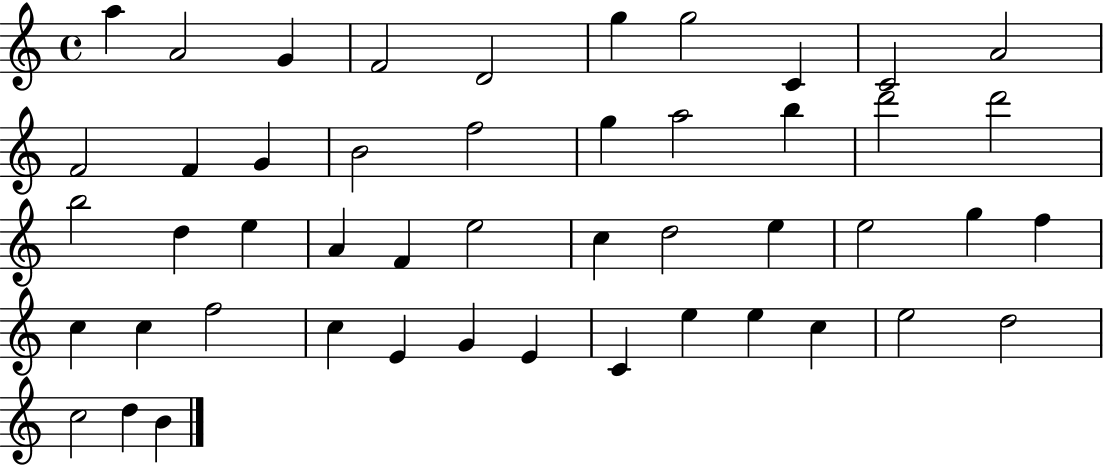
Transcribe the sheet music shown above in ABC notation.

X:1
T:
M:C
L:1/8
K:C
a2 A4 G2 | F4 D4 | g2 g4 C2 | C4 A4 |
F4 F2 G2 | B4 f4 | g2 a4 b2 | d'4 d'4 |
b4 d2 e2 | A2 F2 e4 | c2 d4 e2 | e4 g2 f2 |
c2 c2 f4 | c2 E2 G2 E2 | C2 e2 e2 c2 | e4 d4 |
c4 d2 B2 |]